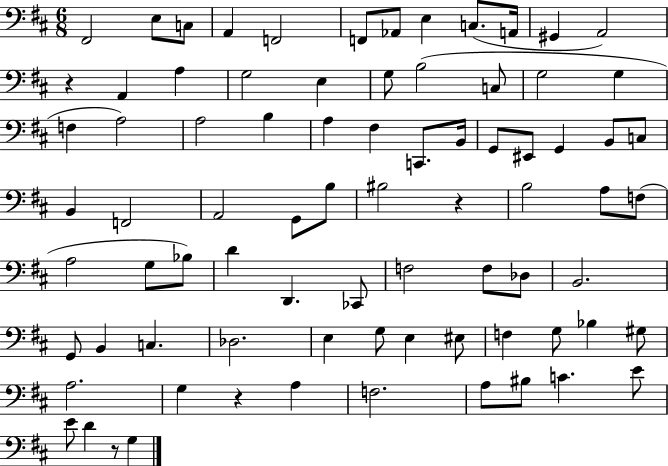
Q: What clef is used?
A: bass